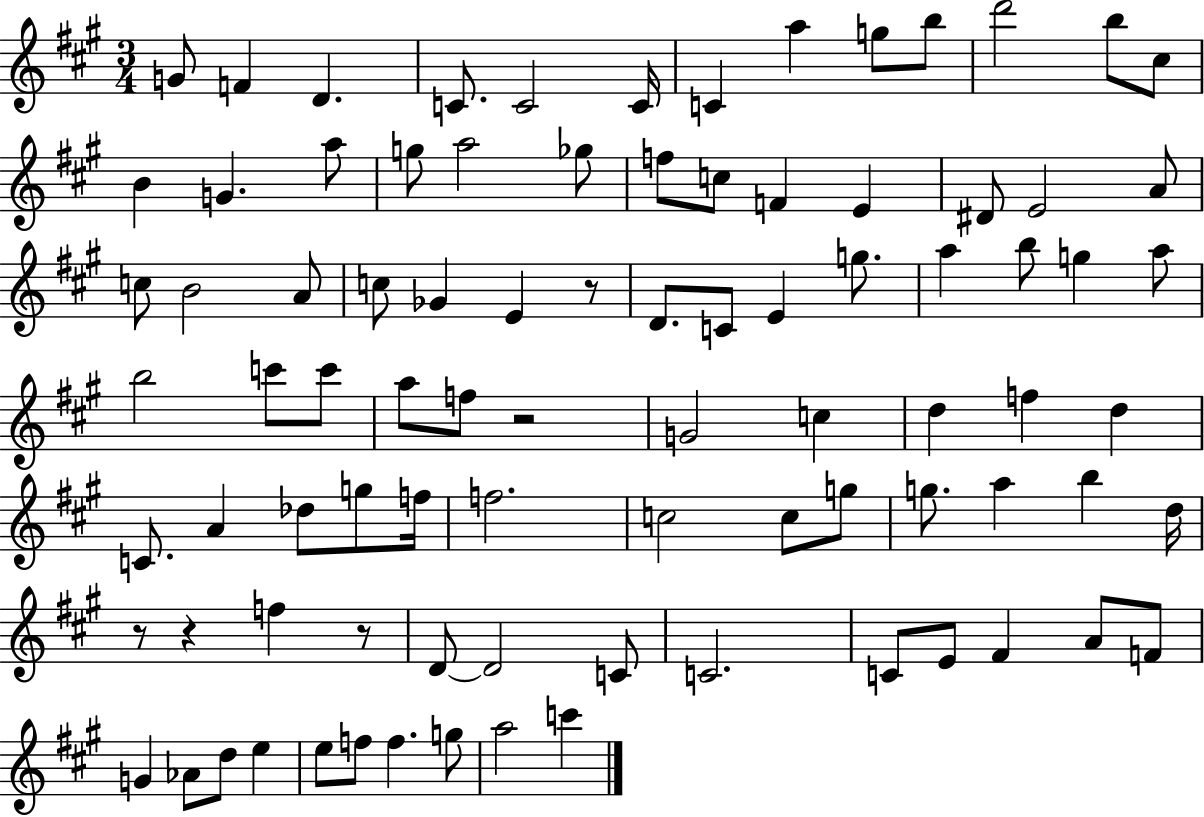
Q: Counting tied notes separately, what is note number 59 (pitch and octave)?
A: G5